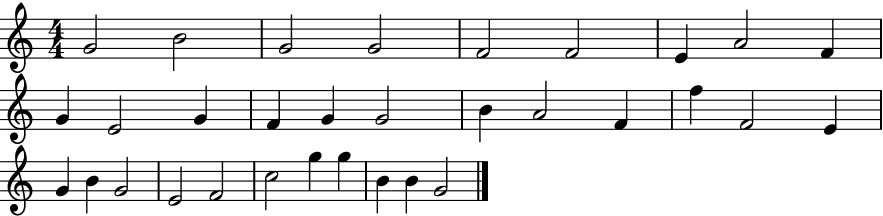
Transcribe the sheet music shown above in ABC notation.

X:1
T:
M:4/4
L:1/8
K:C
G4 B4 | G4 G4 | F4 F4 | E2 A4 F2 |
G2 E4 G2 | F2 G2 G4 | B2 A4 F2 | f2 F4 E2 |
G2 B2 G4 | E4 F4 | c4 g2 g2 | B2 B2 G4 |]